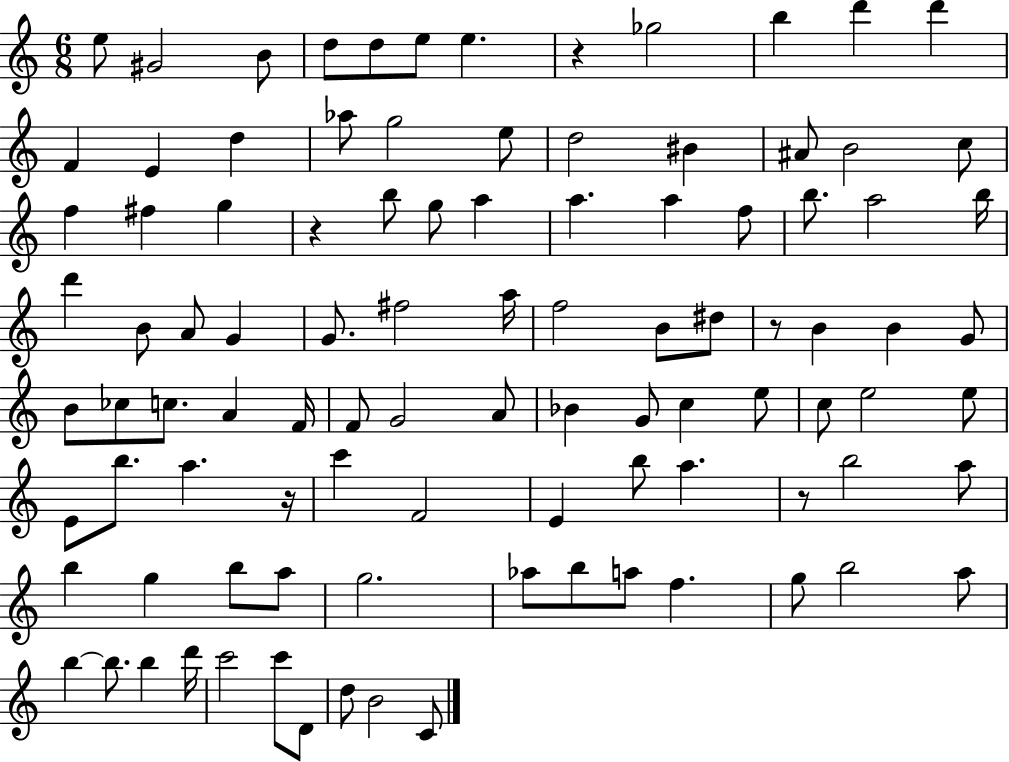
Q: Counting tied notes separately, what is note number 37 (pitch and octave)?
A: A4